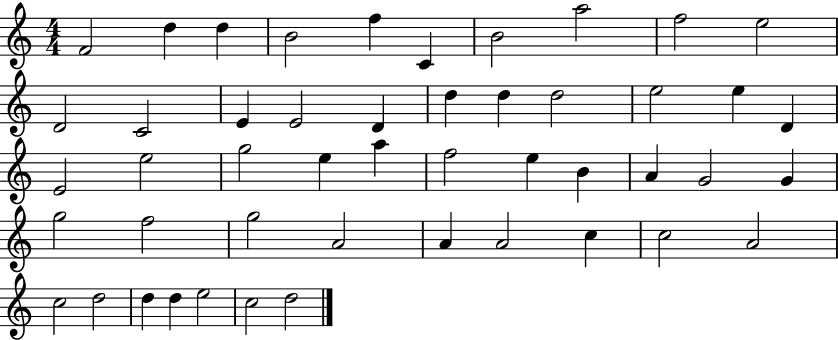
X:1
T:
M:4/4
L:1/8
K:C
F4 d2 d2 | B4 f2 C2 | B4 a4 | f4 e4 |
D4 C4 | E2 E4 D2 | d2 d2 d4 | e4 e2 D2 |
E4 e4 | g4 e2 a2 | f4 e2 B2 | A2 G4 G2 |
g4 f4 | g4 A4 | A2 A4 c2 | c4 A4 |
c4 d4 | d2 d2 e4 | c4 d4 |]